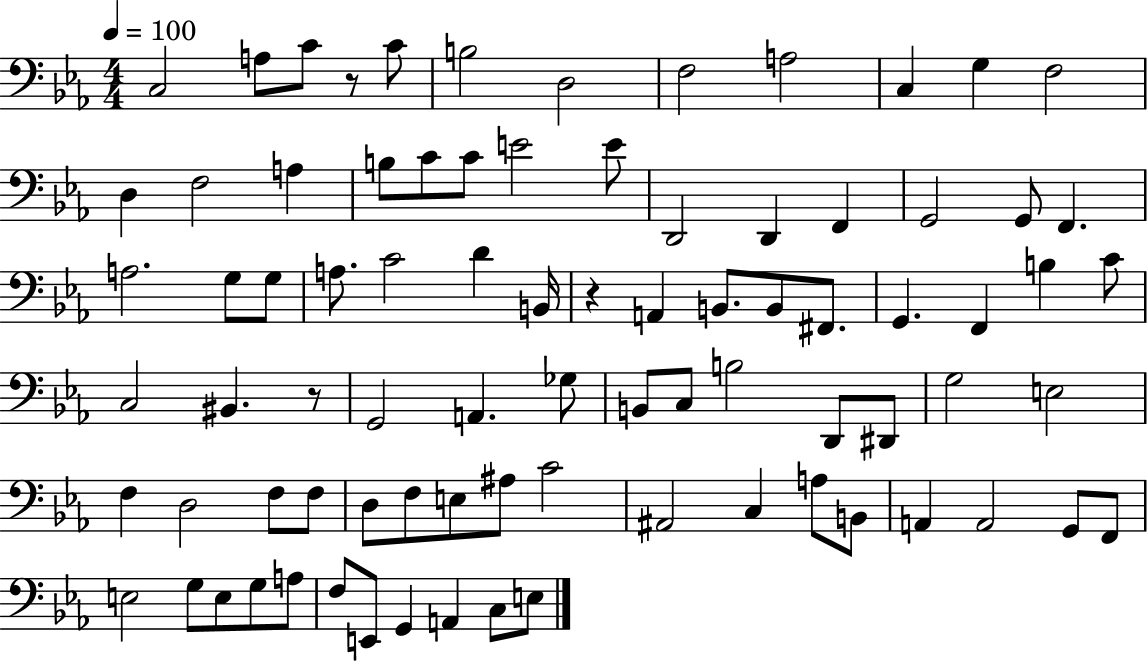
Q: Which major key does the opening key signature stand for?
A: Eb major